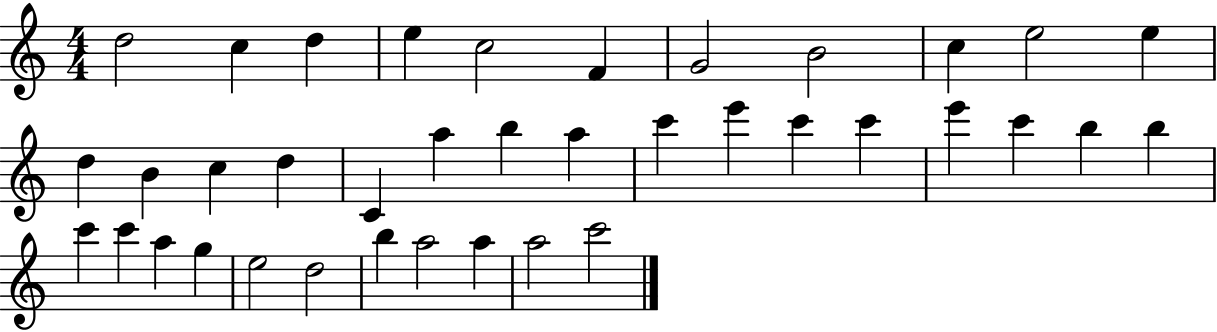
D5/h C5/q D5/q E5/q C5/h F4/q G4/h B4/h C5/q E5/h E5/q D5/q B4/q C5/q D5/q C4/q A5/q B5/q A5/q C6/q E6/q C6/q C6/q E6/q C6/q B5/q B5/q C6/q C6/q A5/q G5/q E5/h D5/h B5/q A5/h A5/q A5/h C6/h